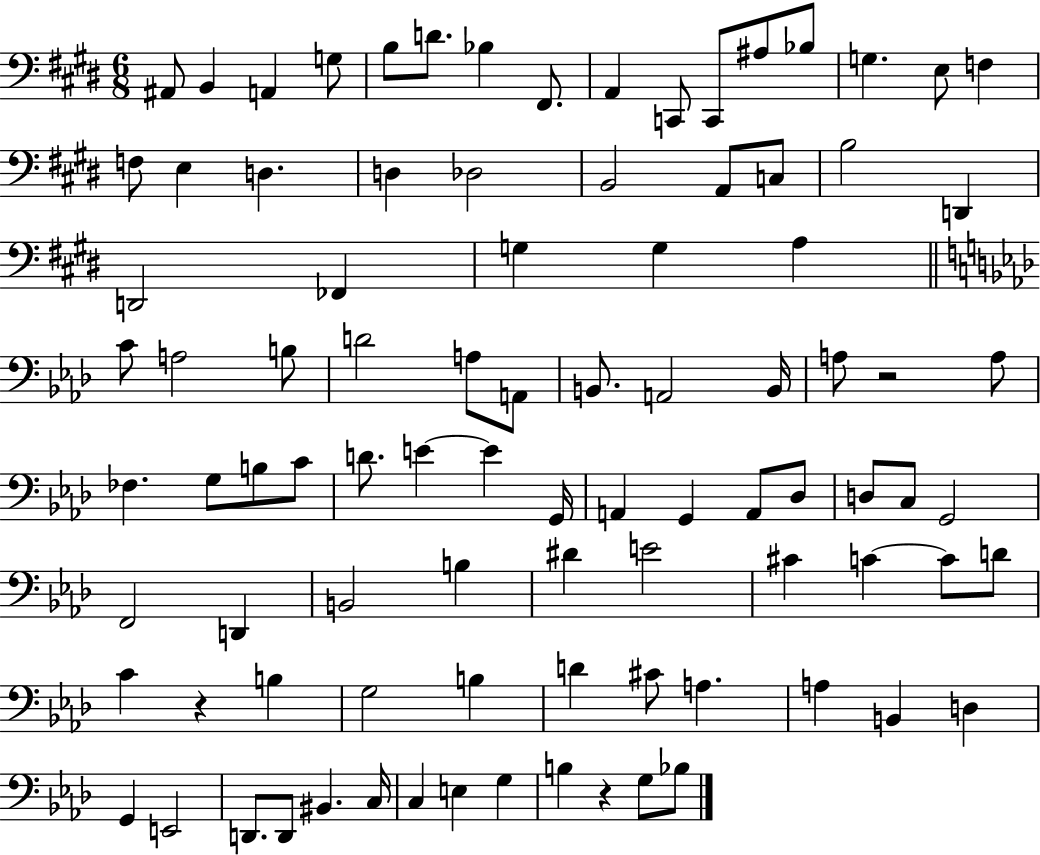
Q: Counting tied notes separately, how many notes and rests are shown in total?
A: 92